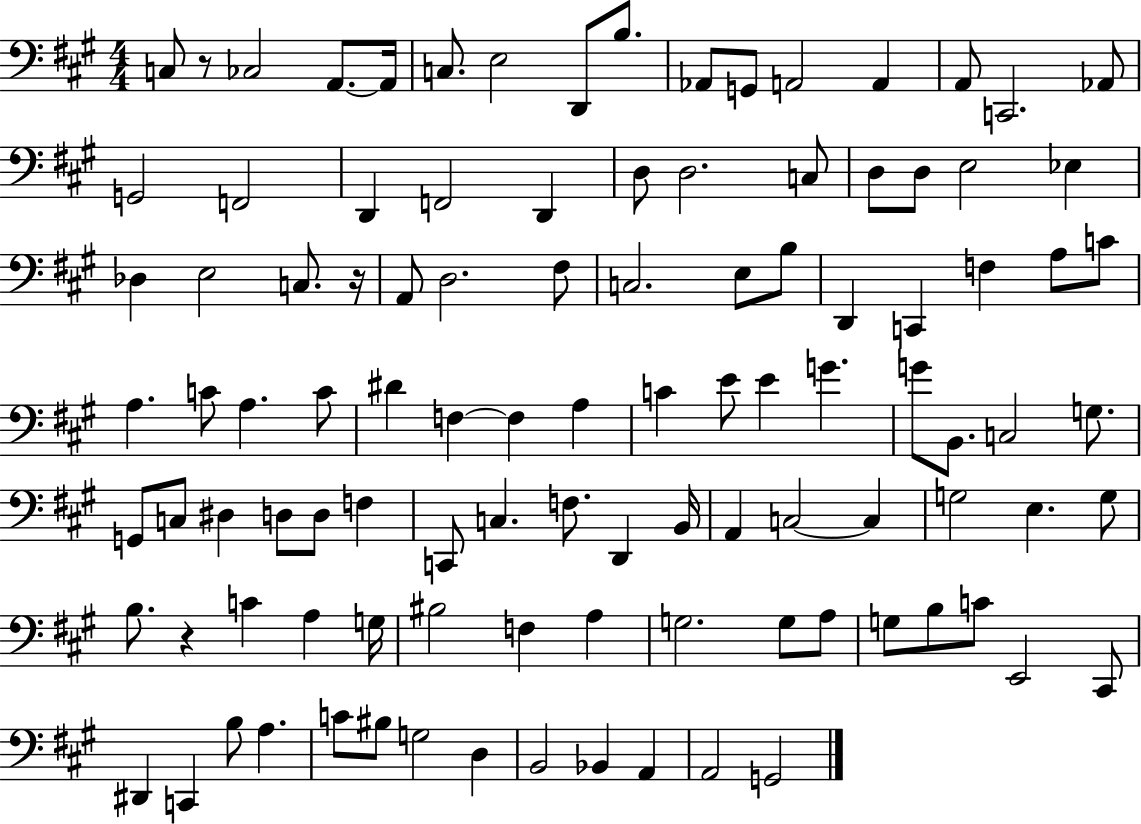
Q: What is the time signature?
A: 4/4